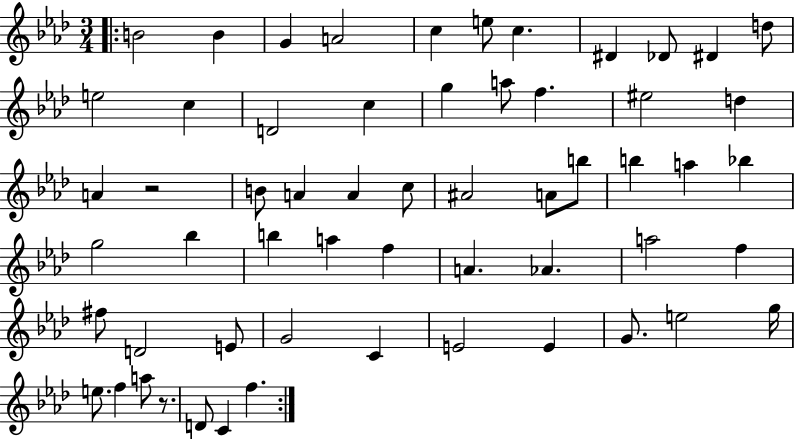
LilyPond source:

{
  \clef treble
  \numericTimeSignature
  \time 3/4
  \key aes \major
  \repeat volta 2 { \bar ".|:" b'2 b'4 | g'4 a'2 | c''4 e''8 c''4. | dis'4 des'8 dis'4 d''8 | \break e''2 c''4 | d'2 c''4 | g''4 a''8 f''4. | eis''2 d''4 | \break a'4 r2 | b'8 a'4 a'4 c''8 | ais'2 a'8 b''8 | b''4 a''4 bes''4 | \break g''2 bes''4 | b''4 a''4 f''4 | a'4. aes'4. | a''2 f''4 | \break fis''8 d'2 e'8 | g'2 c'4 | e'2 e'4 | g'8. e''2 g''16 | \break e''8. f''4 a''8 r8. | d'8 c'4 f''4. | }
}